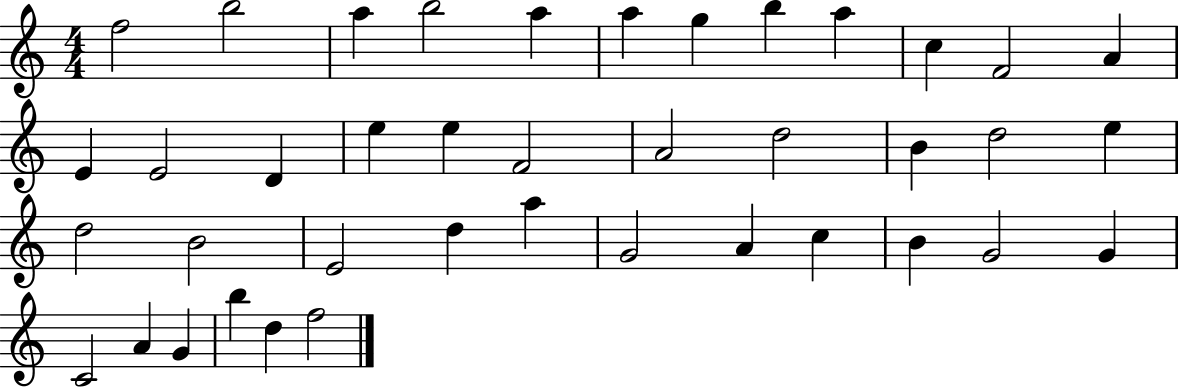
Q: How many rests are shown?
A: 0